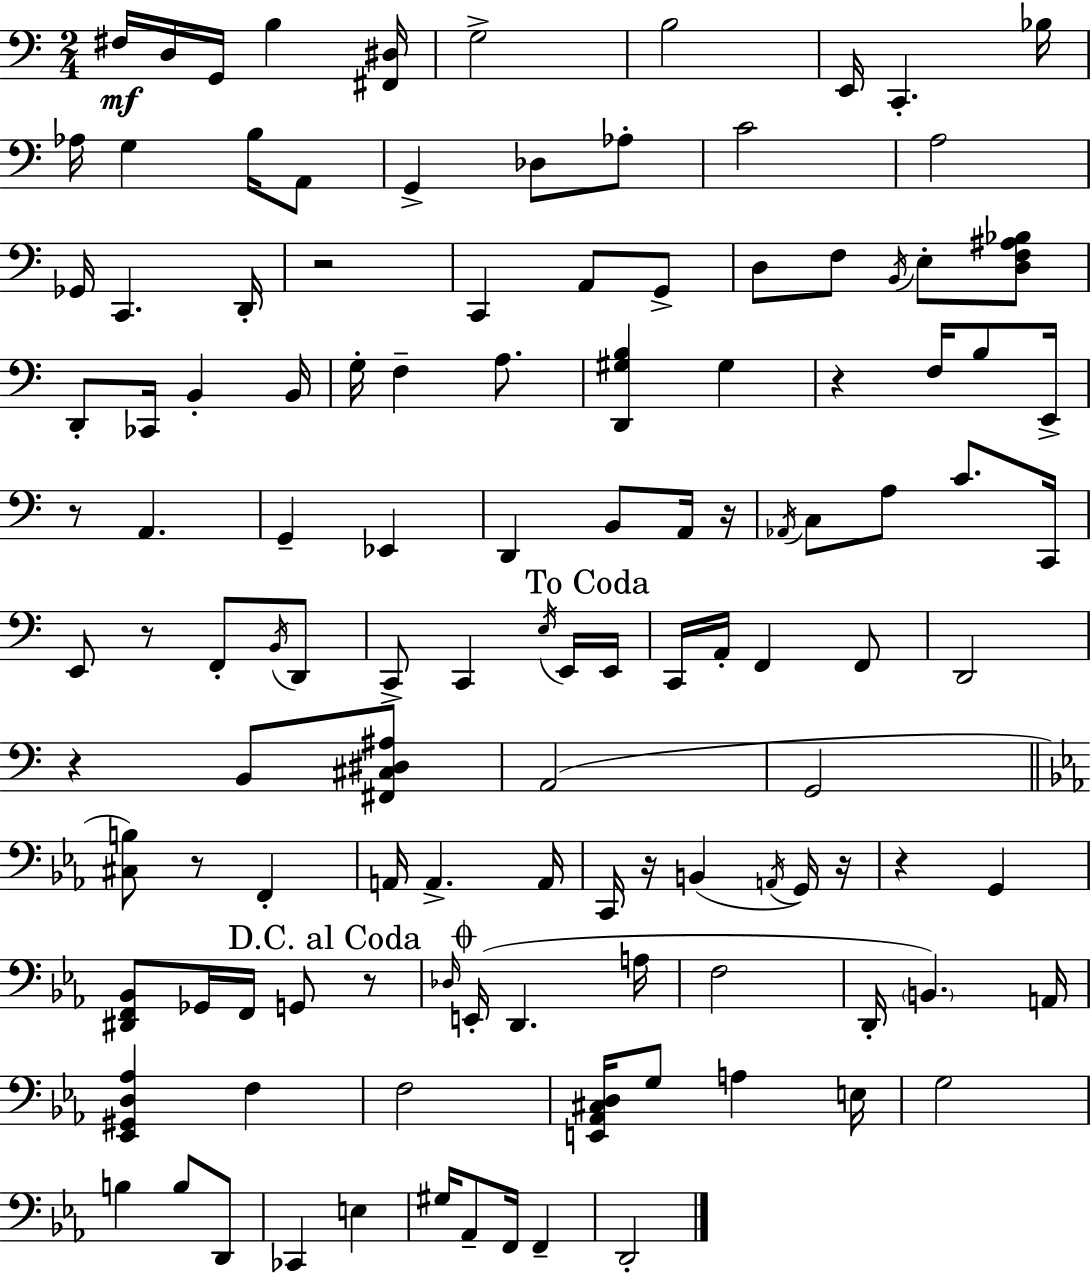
X:1
T:
M:2/4
L:1/8
K:Am clef=bass
!mf!^F,/2 D,/2 G,,/2 B,2 [^F,,^D,]/2 | !accent!G,4 | B,4 | E,,/2 .C,,3 _B,/2 |
_A,/2 G,2 B,/2 =A,, | !accent!G,,2 _D, ._A, | C4 | A,4 |
_G,,/2 C,,3 .D,,/2 | z4 | C,,2 A,, !accent!G,, | D, F, {/B,,/2} .E, [D,F,^A,_B,] |
.D,, _C,,/2 .B,,2 B,,/2 | .G,/2 !tenuto!F,2 A,3/2 | [D,,^G,B,]2 ^G,2 | z2 F,/2 B, !accent!E,,/2 |
z A,,3 | !tenuto!G,,2 _E,,2 | D,,2 B,, A,,/2 z/2 | {/_A,,/2} C, =A, C3/2 C,,/2 |
E,, z .F,, {/B,,/2} D,, | !accent!C,, C,,2 {/E,/2} E,,/2 E,,/2 "^To Coda"| C,,/2 .A,,/2 F,,2 F,, | D,,4 |
z2 B,, [^F,,^C,^D,^A,] | (A,,4 | G,,4 ||
K:Cm clef=bass
[^C,=B,]) z .F,,2 | =A,,/2 !accent!=A,,3 =A,,/2 | C,,/2 z/2 (=B,,2 {/=A,,/2} G,,/2) z/2 | z2 G,,2 |
[^D,,F,,B,,] _G,,/2 F,,/2 =G,, z "^D.C. al Coda"| {_D,/2} (!coda!.=E,,/2 =D,,3 =A,/2 | F,4 | .D,,/2 =B,,3) =A,,/2 |
[E,,^G,,D,A,]2 F,2 | F,4 | [=E,,A,,^C,D,]/2 G, =A,2 =E,/2 | G,4 |
=B,2 =B, D,, | _C,,2 =E,2 | ^G,/2 !tenuto!A,, F,,/2 !tenuto!F,,2 | .D,,4 |]